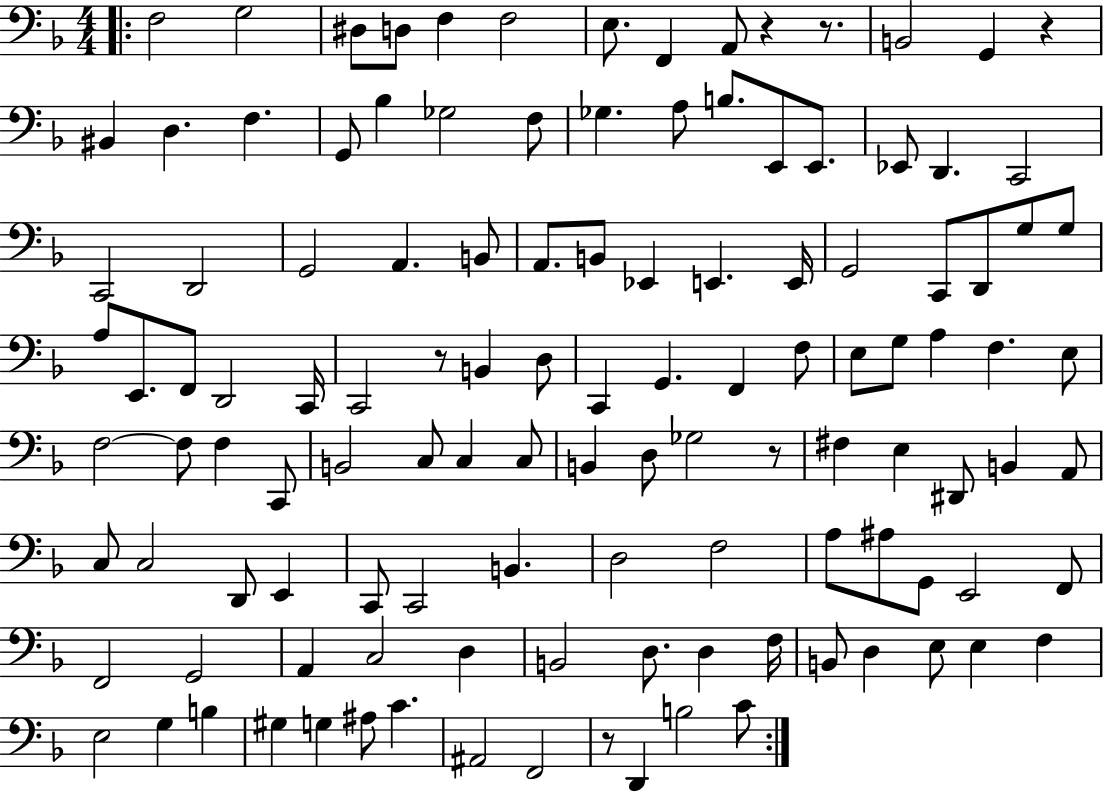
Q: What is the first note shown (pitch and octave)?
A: F3